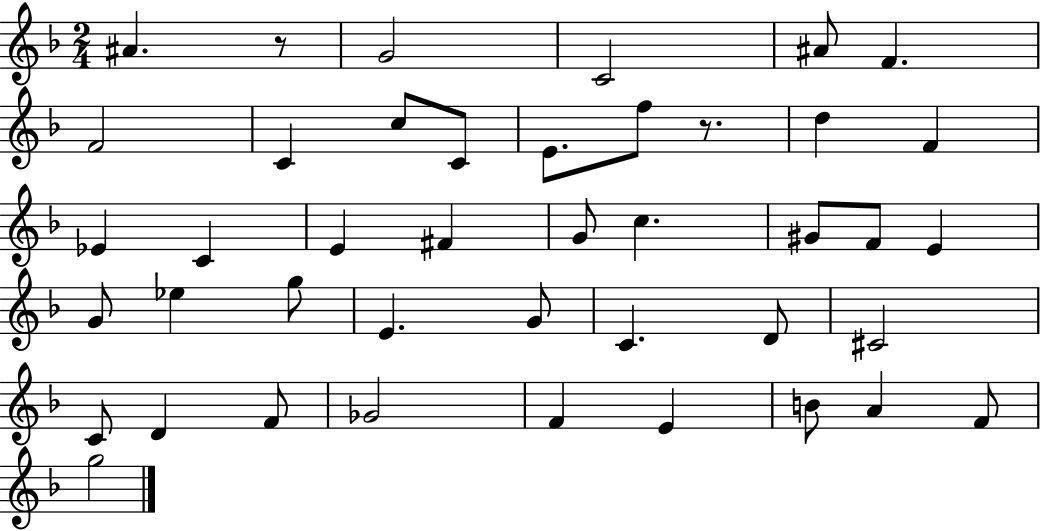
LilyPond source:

{
  \clef treble
  \numericTimeSignature
  \time 2/4
  \key f \major
  ais'4. r8 | g'2 | c'2 | ais'8 f'4. | \break f'2 | c'4 c''8 c'8 | e'8. f''8 r8. | d''4 f'4 | \break ees'4 c'4 | e'4 fis'4 | g'8 c''4. | gis'8 f'8 e'4 | \break g'8 ees''4 g''8 | e'4. g'8 | c'4. d'8 | cis'2 | \break c'8 d'4 f'8 | ges'2 | f'4 e'4 | b'8 a'4 f'8 | \break g''2 | \bar "|."
}